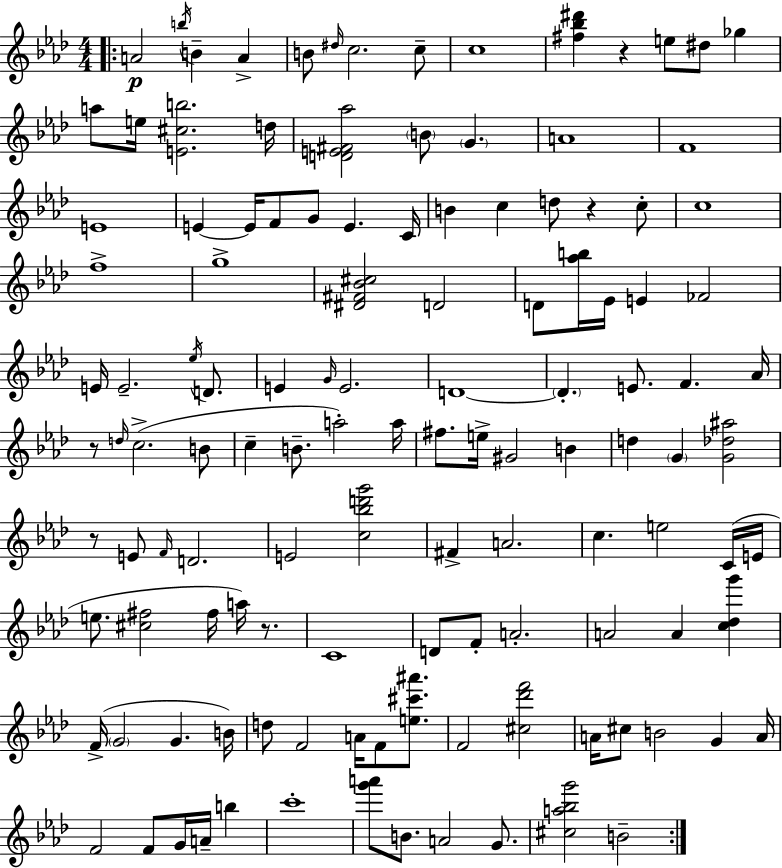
{
  \clef treble
  \numericTimeSignature
  \time 4/4
  \key aes \major
  \repeat volta 2 { \bar ".|:" a'2\p \acciaccatura { b''16 } b'4-- a'4-> | b'8 \grace { dis''16 } c''2. c''8-- | c''1 | <fis'' bes'' dis'''>4 r4 e''8 dis''8 ges''4 | \break a''8 e''16 <e' cis'' b''>2. d''16 | <d' e' fis' aes''>2 \parenthesize b'8 \parenthesize g'4. | a'1 | f'1 | \break e'1 | e'4~ e'16 f'8 g'8 e'4. c'16 | b'4 c''4 d''8 r4 c''8-. | c''1 | \break f''1-> | g''1-> | <dis' fis' bes' cis''>2 d'2 | d'8 <aes'' b''>16 ees'16 e'4 fes'2 | \break e'16 e'2.-- \acciaccatura { ees''16 } d'8. | e'4 \grace { g'16 } e'2. | d'1~ | \parenthesize d'4.-. e'8. f'4. aes'16 | \break r8 \grace { d''16 } c''2.->( b'8 | c''4-- b'8.-- a''2-.) a''16 | fis''8. e''16-> gis'2 b'4 | d''4 \parenthesize g'4 <g' des'' ais''>2 | \break r8 e'8 \grace { f'16 } d'2. | e'2 <c'' bes'' d''' g'''>2 | fis'4-> a'2. | c''4. e''2 c'16( e'16 | \break e''8. <cis'' fis''>2 fis''16 a''16) r8. | c'1 | d'8 f'8-. a'2.-. | a'2 a'4 <c'' des'' g'''>4 | \break f'16->( \parenthesize g'2 g'4. b'16) | d''8 f'2 a'16 f'8 <e'' cis''' ais'''>8. | f'2 <cis'' des''' f'''>2 | a'16 cis''8 b'2 g'4 a'16 | \break f'2 f'8 g'16 a'16-- b''4 | c'''1-. | <g''' a'''>8 b'8. a'2 g'8. | <cis'' a'' bes'' g'''>2 b'2-- | \break }
}